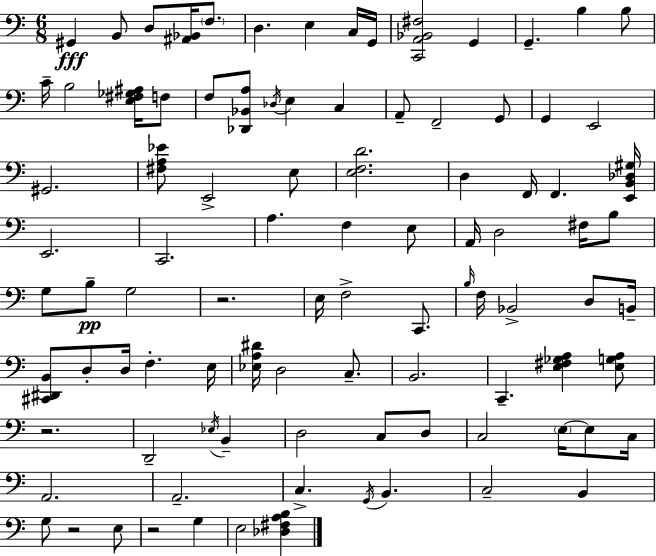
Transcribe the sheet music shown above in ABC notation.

X:1
T:
M:6/8
L:1/8
K:Am clef=bass
!fff!^G,,2 B,, D, [^A,,_B,,]/2 F,3/2 | D,3 E,2 C,/2 G,,/2 | [C,,A,,_B,,^F,]4 G,,2 | !tenuto!G,,3 B,2 B, |
!tenuto!C/2 B,4 [E,^F,_G,^A,]/2 =F, | F, [_D,,_B,,A,] {/_D,/2} E,2 C,2 | !tenuto!A,, !tenuto!F,,4 G,, | G,,2 E,,4 |
^G,,6 | [^F,A,_E] !accent!=E,,4 =E, | [E,F,D]6 | D,2 F,,/2 F,,3 [E,,B,,_D,^G,]/2 |
E,,6 | C,,6 | A,3 F,2 E, | A,,/2 D,4 ^F,/2 B, |
G, !pp!!tenuto!B, G,4 | z6 | E,/2 !accent!F,4 C,,3/2 | {B,/2} F,/2 !accent!_B,,4 D, !tenuto!=B,,/2 |
[^C,,^D,,B,,] .=D, =D,/2 .F,3 E,/2 | [_E,A,^D]/2 =D,4 !tenuto!C,3/2 | B,,6 | !tenuto!C,,3 [E,^F,_G,A,]2 [E,=G,A,] |
z6 | !tenuto!D,,4 {/_E,/2} !tenuto!B,,2 | D,4 C, D, | C,4 E,/2- E, C,/2 |
A,,6 | !tenuto!A,,6 | !accent!C,3 {/G,,/2} B,,3 | !tenuto!C,4 B,,2 |
G, z4 E, | z4 G,2 | E,4 [_D,^F,A,B,]2 |]